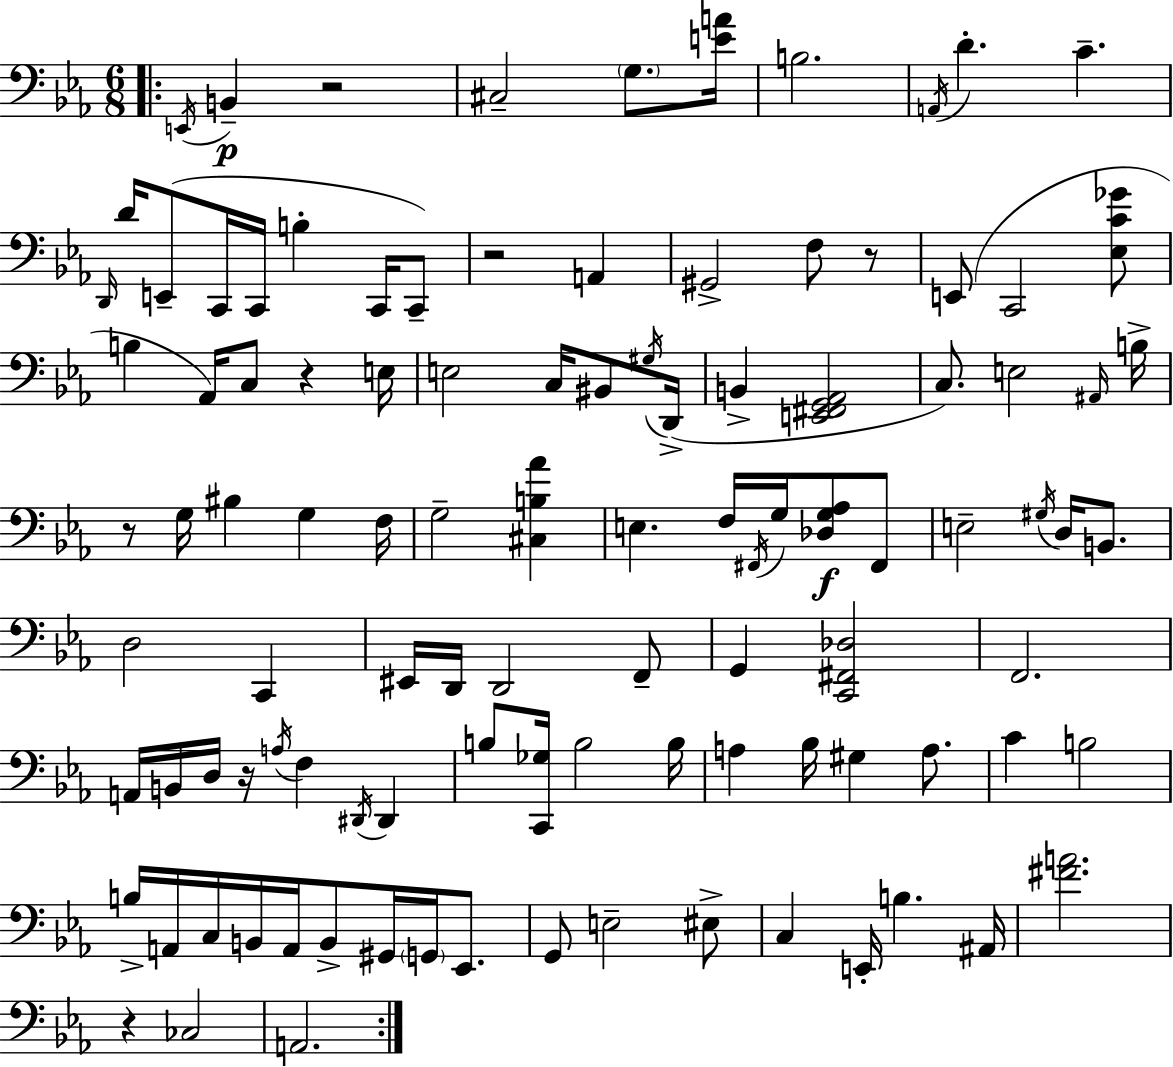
X:1
T:
M:6/8
L:1/8
K:Cm clef=bass
|: {/=E,,/2} !p!!tenuto!=B,,2 z4 | !tenuto!^C,4 G,3/2 [=E=A]/2 | =B,6 | {/=A,,/2} .D3 !tenuto!C3 |
{D,,/2} D/2 (!tenuto!=E,, C,,/2 C,,/2 .=B,2 C,,/2 !tenuto!C,,) | z4 =A,,2 | !accent!^G,,4 F, z | (=E,, C,,4 [_E,C_G] |
=B,2 A,,/2) C, z2 =E,/2 | =E,4 C,/2 ^B,, {/^G,/2} (!accent!D,,/2 | !accent!=B,,2 [=E,,^F,,G,,A,,]4 | C,3/2) =E,4 {^A,,/2} !accent!=B,/2 |
z G,/2 ^B,2 G,2 F,/2 | !tenuto!G,4 [^C,=B,A]2 | =E,3 F,/2 {/^F,,/2} G,/2 !f![_D,G,A,] ^F,, | !tenuto!=E,4 {/^G,/2} D,/2 =B,,3/2 |
D,4 C,,2 | ^E,,/2 D,,/2 D,,4 !tenuto!F,, | G,,2 [C,,^F,,_D,]4 | F,,6 |
=A,,/2 =B,,/2 D,/2 z/2 {/=A,/2} F,2 {/^D,,/2} ^D,,2 | =B, [C,,_G,]/2 =B,4 =B,/2 | =A,2 B,/2 ^G,2 =A,3/2 | C2 =B,4 |
!accent!=B,/2 =A,,/2 C,/2 =B,,/2 =A,,/2 !accent!=B,, ^G,,/2 =G,,/2 E,,3/2 | G,, !tenuto!=E,4 !accent!^E, | C,2 .=E,,/2 =B,3 ^A,,/2 | [^F=A]6 |
z2 _C,4 | =A,,6 :|